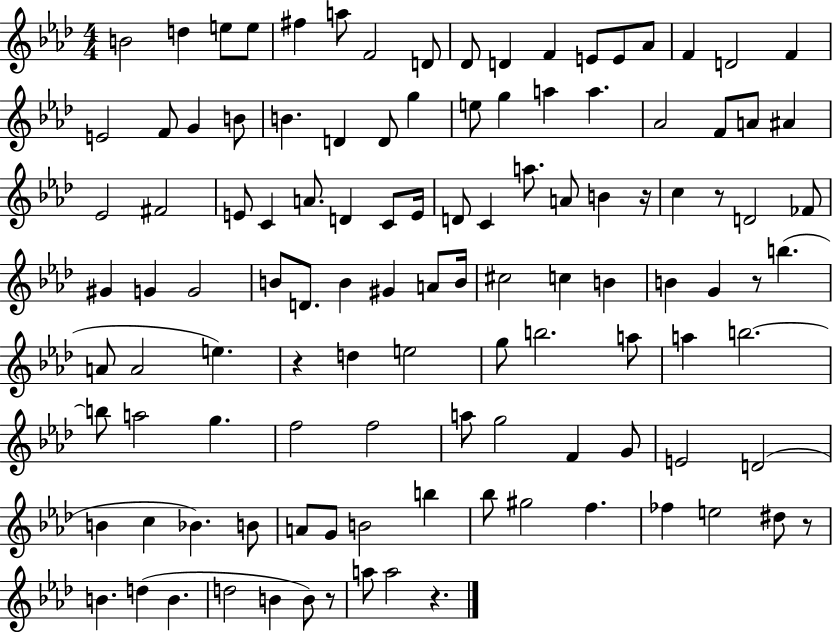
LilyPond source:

{
  \clef treble
  \numericTimeSignature
  \time 4/4
  \key aes \major
  b'2 d''4 e''8 e''8 | fis''4 a''8 f'2 d'8 | des'8 d'4 f'4 e'8 e'8 aes'8 | f'4 d'2 f'4 | \break e'2 f'8 g'4 b'8 | b'4. d'4 d'8 g''4 | e''8 g''4 a''4 a''4. | aes'2 f'8 a'8 ais'4 | \break ees'2 fis'2 | e'8 c'4 a'8. d'4 c'8 e'16 | d'8 c'4 a''8. a'8 b'4 r16 | c''4 r8 d'2 fes'8 | \break gis'4 g'4 g'2 | b'8 d'8. b'4 gis'4 a'8 b'16 | cis''2 c''4 b'4 | b'4 g'4 r8 b''4.( | \break a'8 a'2 e''4.) | r4 d''4 e''2 | g''8 b''2. a''8 | a''4 b''2.~ | \break b''8 a''2 g''4. | f''2 f''2 | a''8 g''2 f'4 g'8 | e'2 d'2( | \break b'4 c''4 bes'4.) b'8 | a'8 g'8 b'2 b''4 | bes''8 gis''2 f''4. | fes''4 e''2 dis''8 r8 | \break b'4. d''4( b'4. | d''2 b'4 b'8) r8 | a''8 a''2 r4. | \bar "|."
}